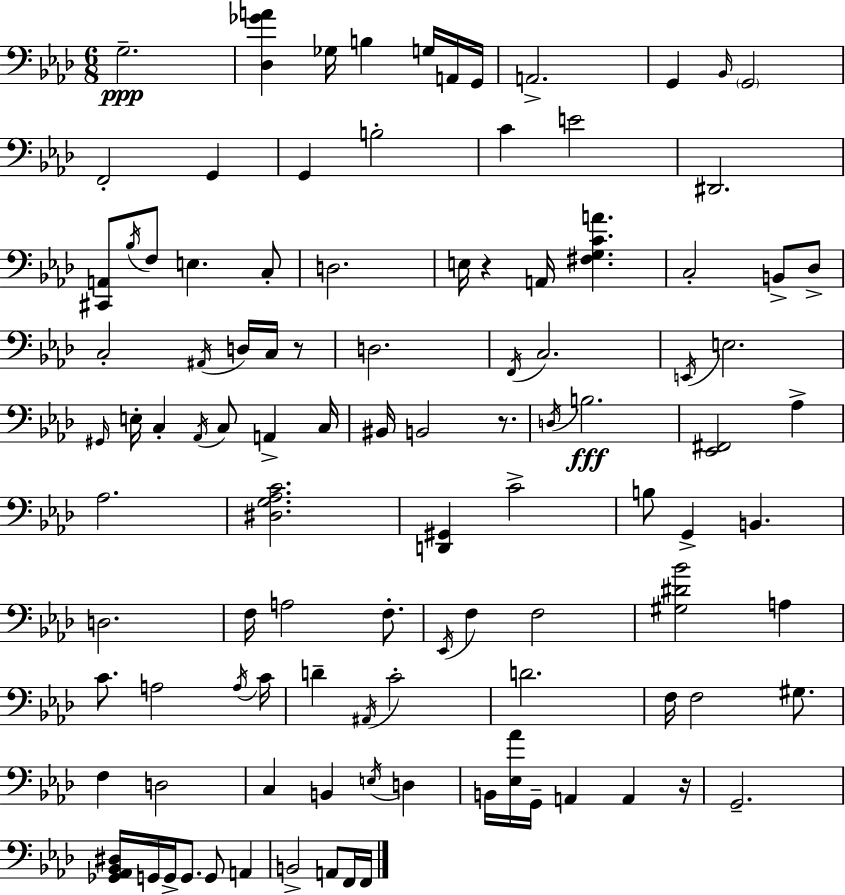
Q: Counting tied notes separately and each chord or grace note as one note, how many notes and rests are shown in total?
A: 105